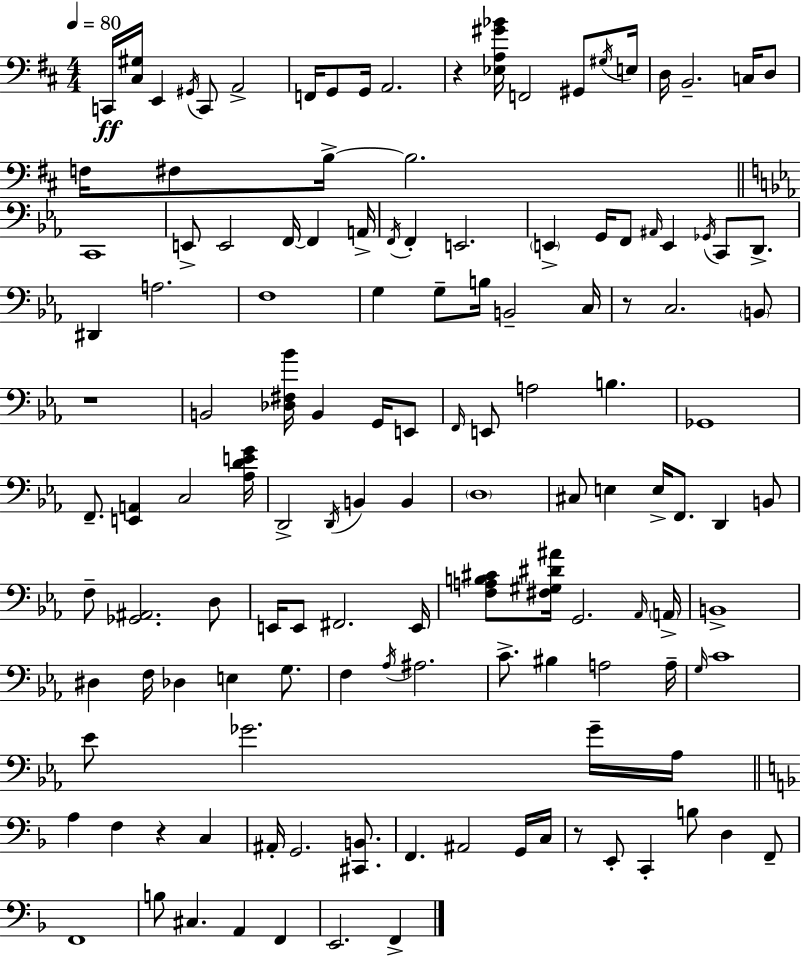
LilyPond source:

{
  \clef bass
  \numericTimeSignature
  \time 4/4
  \key d \major
  \tempo 4 = 80
  c,16\ff <cis gis>16 e,4 \acciaccatura { gis,16 } c,8 a,2-> | f,16 g,8 g,16 a,2. | r4 <ees a gis' bes'>16 f,2 gis,8 \acciaccatura { gis16 } e16 | d16 b,2.-- c16 d8 | \break f16 fis8 b16->~ b2. | \bar "||" \break \key c \minor c,1 | e,8-> e,2 f,16~ f,4 a,16-> | \acciaccatura { f,16 } f,4-. e,2. | \parenthesize e,4-> g,16 f,8 \grace { ais,16 } e,4 \acciaccatura { ges,16 } c,8 d,8.-> | \break dis,4 a2. | f1 | g4 g8-- b16 b,2-- c16 | r8 c2. \parenthesize b,8 | \break r1 | b,2 <des fis bes'>16 b,4 g,16 e,8 | \grace { f,16 } e,8 a2 b4. | ges,1 | \break f,8.-- <e, a,>4 c2 <aes d' e' g'>16 | d,2-> \acciaccatura { d,16 } b,4 b,4 | \parenthesize d1 | cis8 e4 e16-> f,8. d,4 b,8 | \break f8-- <ges, ais,>2. d8 | e,16 e,8 fis,2. e,16 | <f a b cis'>8 <fis gis dis' ais'>16 g,2. \grace { aes,16 } \parenthesize a,16-> | b,1-> | \break dis4 f16 des4 e4 g8. | f4 \acciaccatura { aes16 } ais2. | c'8.-> bis4 a2 a16-- | \grace { g16 } c'1 | \break ees'8 ges'2. ges'16-- aes16 | \bar "||" \break \key d \minor a4 f4 r4 c4 | ais,16-. g,2. <cis, b,>8. | f,4. ais,2 g,16 c16 | r8 e,8-. c,4-. b8 d4 f,8-- | \break f,1 | b8 cis4. a,4 f,4 | e,2. f,4-> | \bar "|."
}